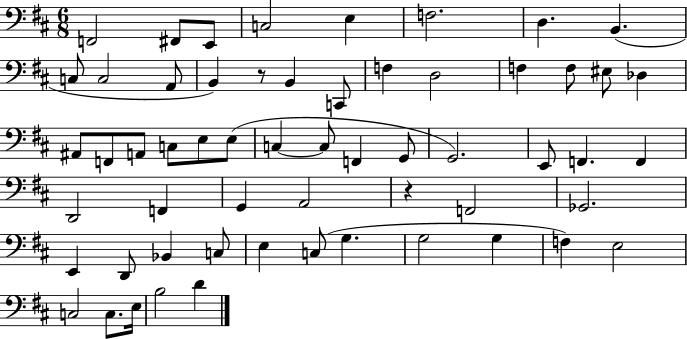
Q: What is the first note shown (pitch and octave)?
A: F2